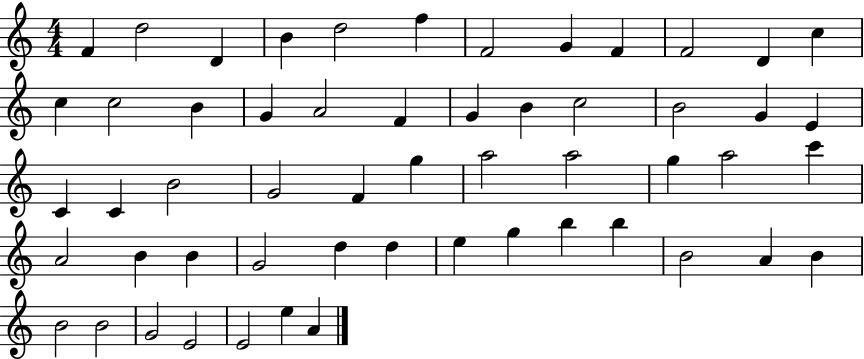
F4/q D5/h D4/q B4/q D5/h F5/q F4/h G4/q F4/q F4/h D4/q C5/q C5/q C5/h B4/q G4/q A4/h F4/q G4/q B4/q C5/h B4/h G4/q E4/q C4/q C4/q B4/h G4/h F4/q G5/q A5/h A5/h G5/q A5/h C6/q A4/h B4/q B4/q G4/h D5/q D5/q E5/q G5/q B5/q B5/q B4/h A4/q B4/q B4/h B4/h G4/h E4/h E4/h E5/q A4/q